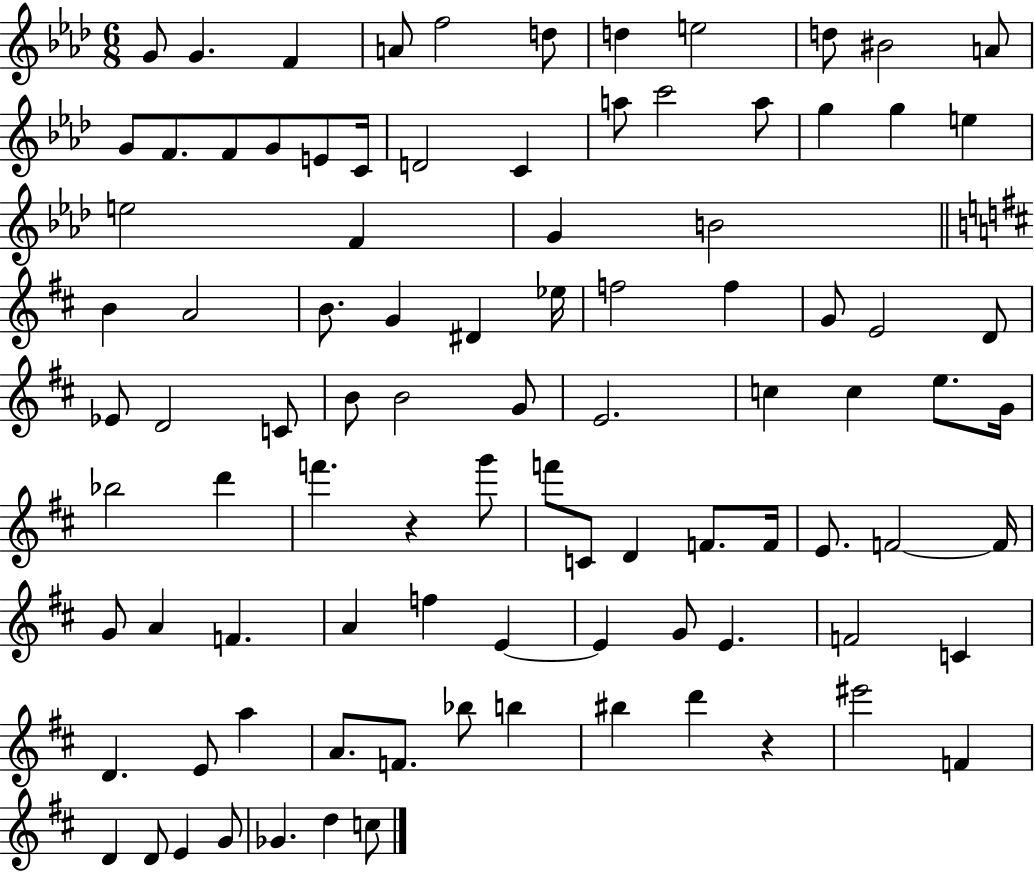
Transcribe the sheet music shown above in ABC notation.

X:1
T:
M:6/8
L:1/8
K:Ab
G G3 F2 | =A f4 =d | =d2 =e4 | =d ^B4 =A |
G F3/2 F G =E C/2 | =D4 C2 | =a c'4 =a | g2 g2 =e2 |
=e4 F2 | G2 =B4 ||
K:D
B2 A4 | B3/2 G2 ^D2 _e/2 | =f4 =f2 | G E4 D |
_E D4 =C | B B4 G | E6 | =c2 =c2 e3/2 G/2 |
_b4 d'2 | =f'3 z2 g' | =f' =C D2 =F3/2 =F/2 | E3/2 =F4- =F/2 |
G A2 =F3 | A2 =f2 E2- | E2 G E3 | =F4 =C2 |
D3 E a2 | A3/2 =F3/2 _b =b2 | ^b2 d'2 z2 | ^e'4 =F2 |
D2 D E2 G | _G3 d2 =c |]